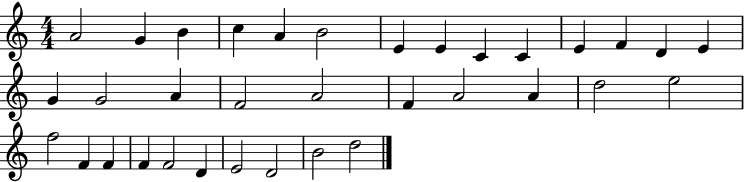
A4/h G4/q B4/q C5/q A4/q B4/h E4/q E4/q C4/q C4/q E4/q F4/q D4/q E4/q G4/q G4/h A4/q F4/h A4/h F4/q A4/h A4/q D5/h E5/h F5/h F4/q F4/q F4/q F4/h D4/q E4/h D4/h B4/h D5/h